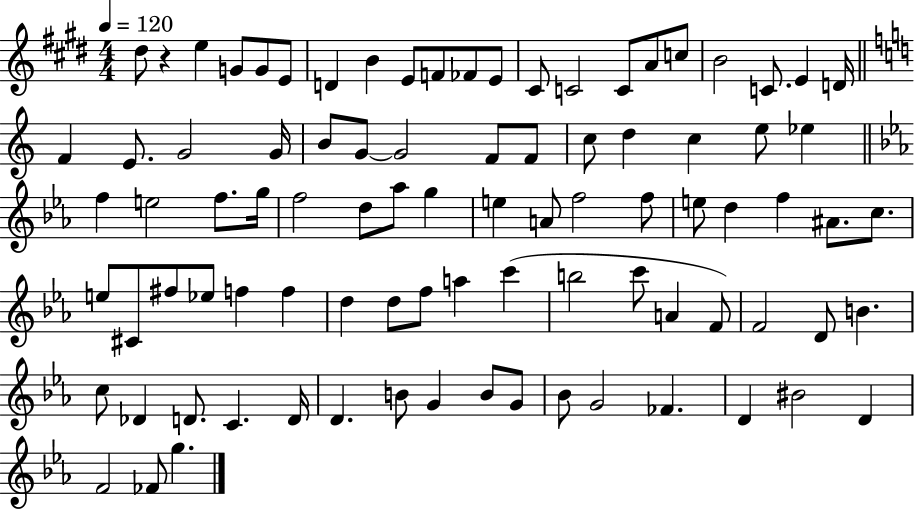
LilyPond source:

{
  \clef treble
  \numericTimeSignature
  \time 4/4
  \key e \major
  \tempo 4 = 120
  dis''8 r4 e''4 g'8 g'8 e'8 | d'4 b'4 e'8 f'8 fes'8 e'8 | cis'8 c'2 c'8 a'8 c''8 | b'2 c'8. e'4 d'16 | \break \bar "||" \break \key a \minor f'4 e'8. g'2 g'16 | b'8 g'8~ g'2 f'8 f'8 | c''8 d''4 c''4 e''8 ees''4 | \bar "||" \break \key ees \major f''4 e''2 f''8. g''16 | f''2 d''8 aes''8 g''4 | e''4 a'8 f''2 f''8 | e''8 d''4 f''4 ais'8. c''8. | \break e''8 cis'8 fis''8 ees''8 f''4 f''4 | d''4 d''8 f''8 a''4 c'''4( | b''2 c'''8 a'4 f'8) | f'2 d'8 b'4. | \break c''8 des'4 d'8. c'4. d'16 | d'4. b'8 g'4 b'8 g'8 | bes'8 g'2 fes'4. | d'4 bis'2 d'4 | \break f'2 fes'8 g''4. | \bar "|."
}